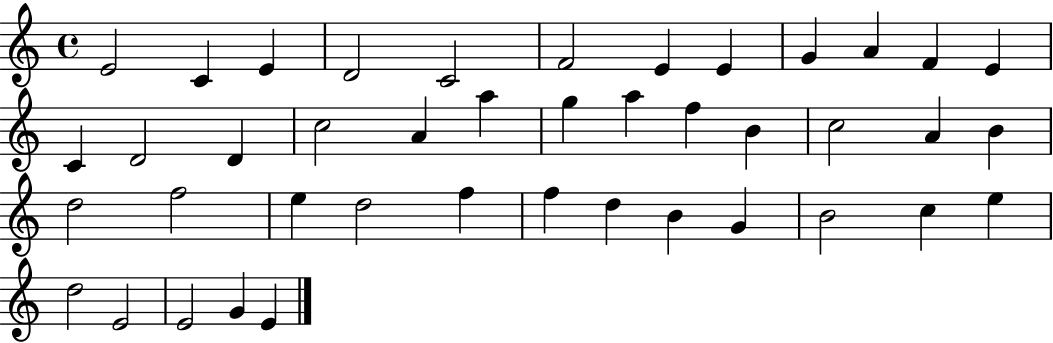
E4/h C4/q E4/q D4/h C4/h F4/h E4/q E4/q G4/q A4/q F4/q E4/q C4/q D4/h D4/q C5/h A4/q A5/q G5/q A5/q F5/q B4/q C5/h A4/q B4/q D5/h F5/h E5/q D5/h F5/q F5/q D5/q B4/q G4/q B4/h C5/q E5/q D5/h E4/h E4/h G4/q E4/q